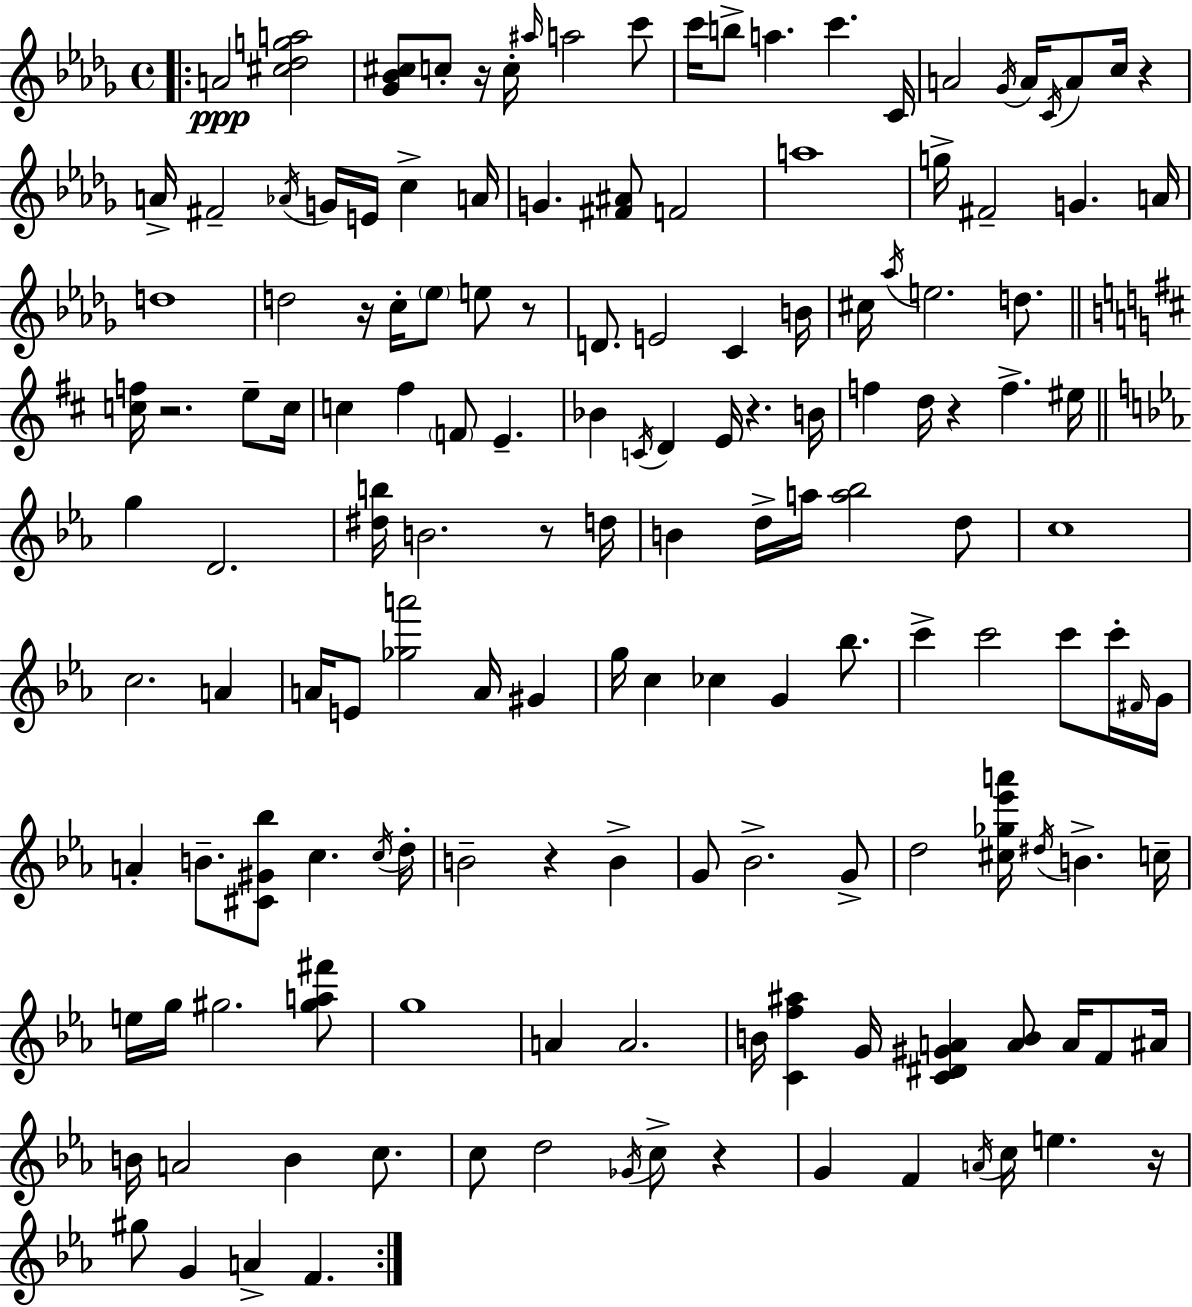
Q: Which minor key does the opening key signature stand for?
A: Bb minor